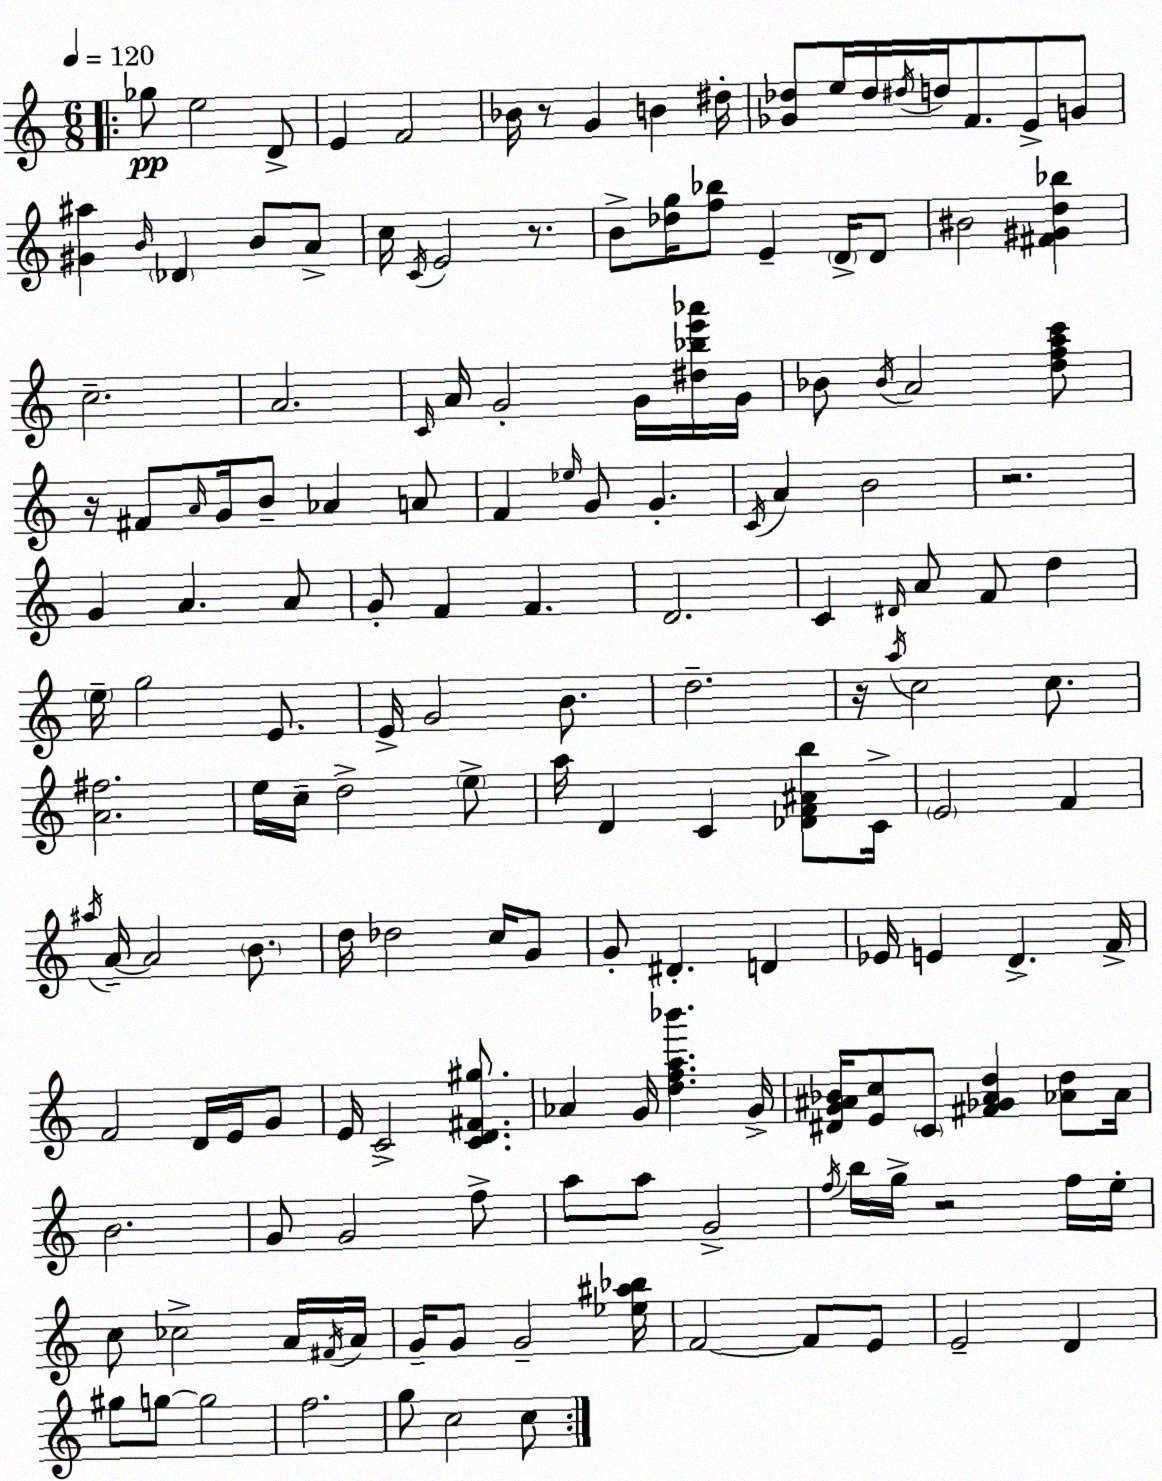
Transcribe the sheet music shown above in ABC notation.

X:1
T:
M:6/8
L:1/8
Q:1/4=120
K:C
|: !pp!_g e4 !accent!D | E2 F4 | _B/2 z G2 =B2 .^d/2 | [_G_d] e/2 _d/2 {/^d/2} =d/2 F3/2 !accent!E =G |
[^G^a]2 {B/2} _D2 B !accent!=A | c/2 {/C/2} E4 z3/2 | !accent!B [_dg]/2 [f_b] !tenuto!E2 !accent!=D/2 =D | ^B4 [^F^Gd_b]2 |
!tenuto!c6 | A6 | {C/2} A/2 .G4 G/2 [^d_be'_a']/2 G/2 | _B {/_B/2} A4 [dfac'] |
z/2 ^F {A/2} G/2 !tenuto!B _A2 =A | F2 {_e/2} G .G3 | {/C/2} A2 B4 | z6 |
G2 A3 A | .G F2 F3 | D6 | C2 {^D/2} A F =d2 |
!tenuto!e/2 g4 E3/2 | !accent!E/2 G4 B3/2 | !tenuto!d6 | z/2 {/a/2} c4 c3/2 |
[A^f]6 | e/2 !tenuto!c/2 !accent!d4 !accent!e | a/2 D2 C2 [_DF^Ab] !accent!C/2 | E4 F2 |
{/^a/2} !tenuto!=A/2- =A4 B3/2 | d/2 _d4 c/2 G | .G .^D3 =D2 | _E/2 =E2 !accent!D3 !accent!F/2 |
F4 D/2 E/2 G | E/2 !accent!C4 [CD^F^g]3/2 | _A2 G/2 [df=a_b']3 !accent!G/2 | [^DG^A_B]/2 [Ec] C [^F_G^A=d]2 [_A=d] _A/2 |
B6 | G G4 !accent!f | a a !accent!G4 | {/f/2} b/2 !accent!g/2 z4 f/2 .e/2 |
c !accent!_c4 A/2 {/^F/2} A/2 | !tenuto!G/2 G !tenuto!G4 [_e^a_b]/2 | F4- F E | !tenuto!E4 D2 |
^g =g- =g4 | f6 | g c4 c :|